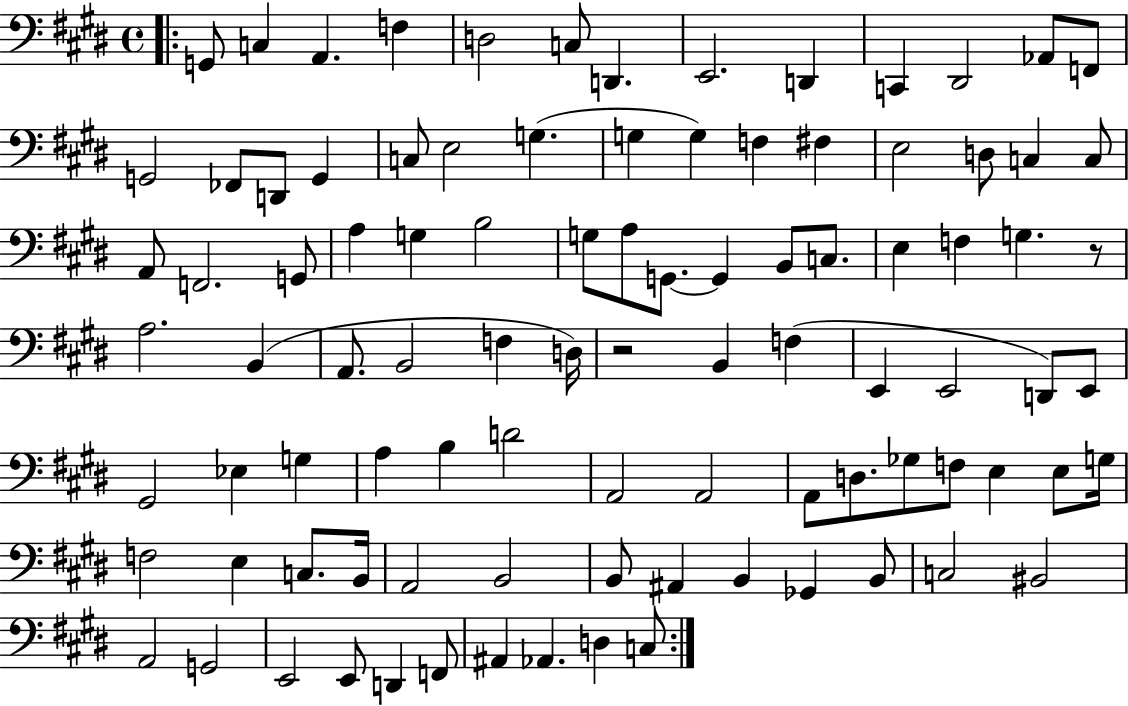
{
  \clef bass
  \time 4/4
  \defaultTimeSignature
  \key e \major
  \repeat volta 2 { \bar ".|:" g,8 c4 a,4. f4 | d2 c8 d,4. | e,2. d,4 | c,4 dis,2 aes,8 f,8 | \break g,2 fes,8 d,8 g,4 | c8 e2 g4.( | g4 g4) f4 fis4 | e2 d8 c4 c8 | \break a,8 f,2. g,8 | a4 g4 b2 | g8 a8 g,8.~ g,4 b,8 c8. | e4 f4 g4. r8 | \break a2. b,4( | a,8. b,2 f4 d16) | r2 b,4 f4( | e,4 e,2 d,8) e,8 | \break gis,2 ees4 g4 | a4 b4 d'2 | a,2 a,2 | a,8 d8. ges8 f8 e4 e8 g16 | \break f2 e4 c8. b,16 | a,2 b,2 | b,8 ais,4 b,4 ges,4 b,8 | c2 bis,2 | \break a,2 g,2 | e,2 e,8 d,4 f,8 | ais,4 aes,4. d4 c8 | }
}